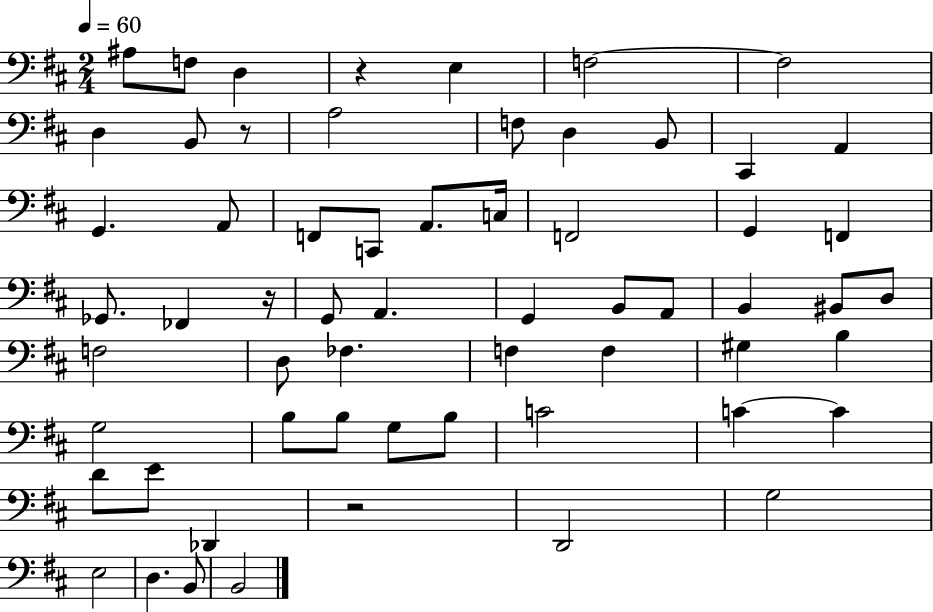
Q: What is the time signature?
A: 2/4